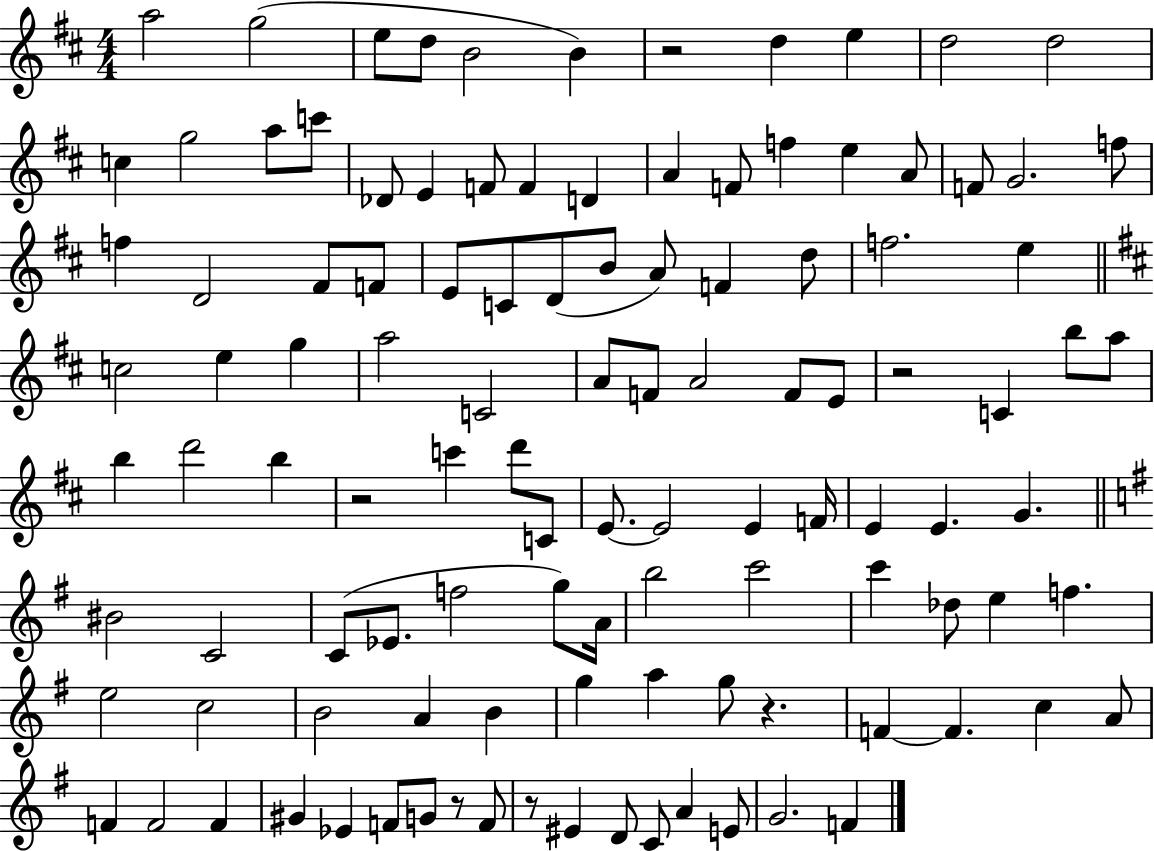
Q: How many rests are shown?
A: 6